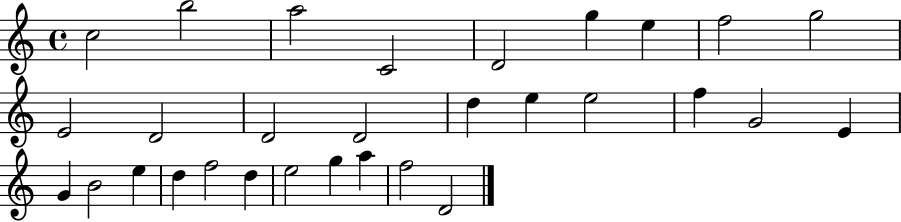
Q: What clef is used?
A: treble